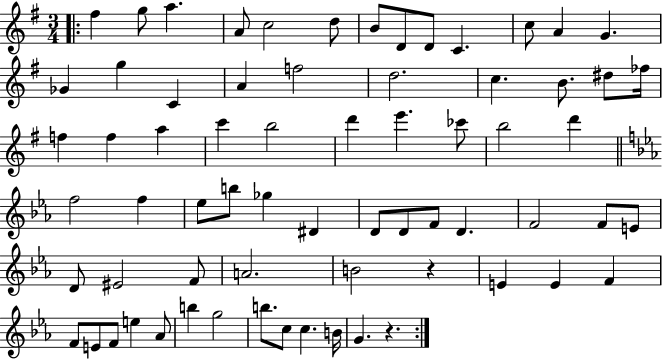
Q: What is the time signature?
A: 3/4